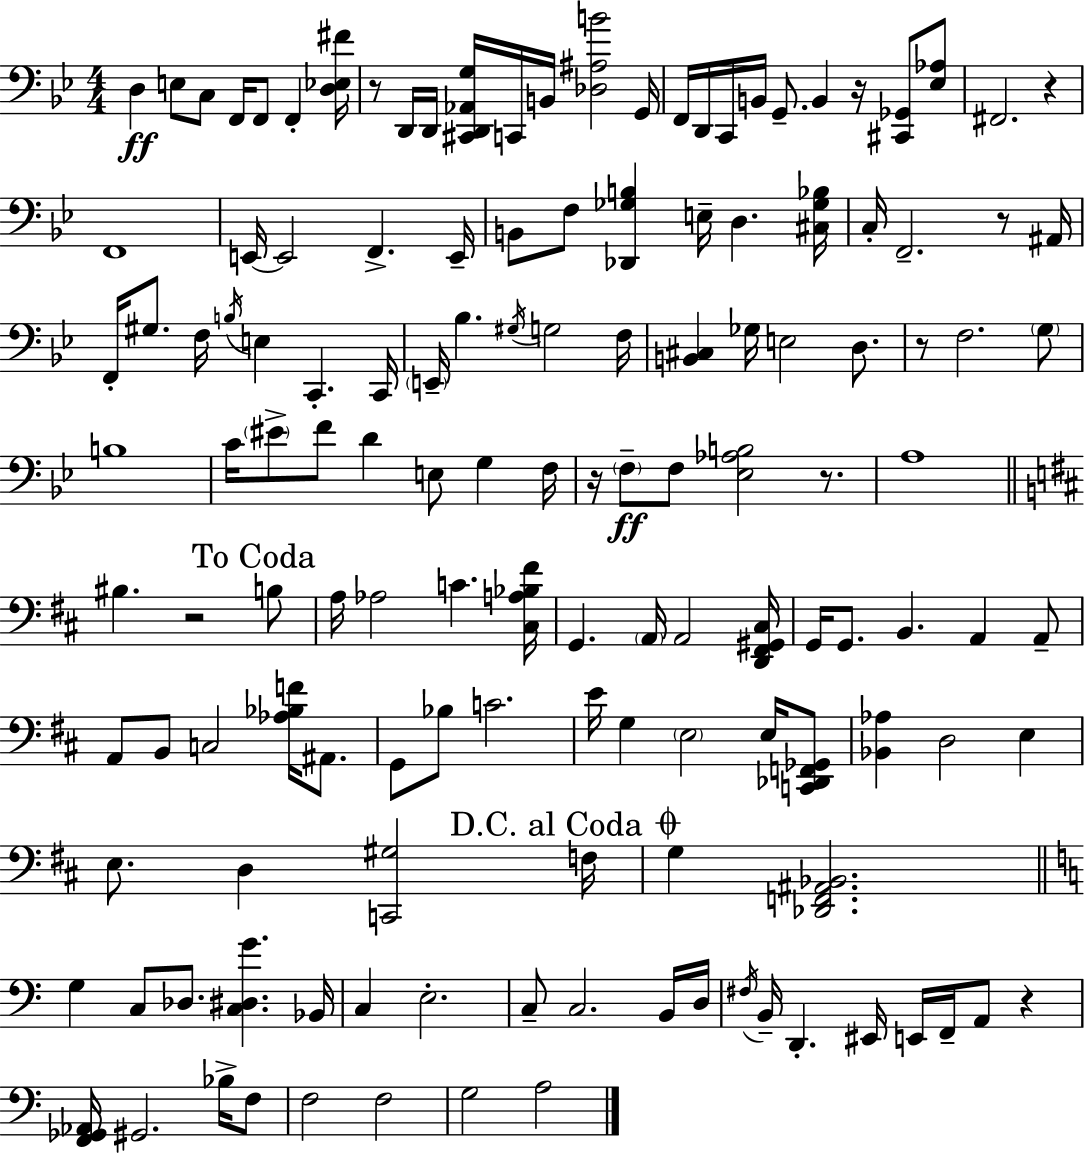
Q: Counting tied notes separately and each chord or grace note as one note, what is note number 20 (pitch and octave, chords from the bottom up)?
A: B2